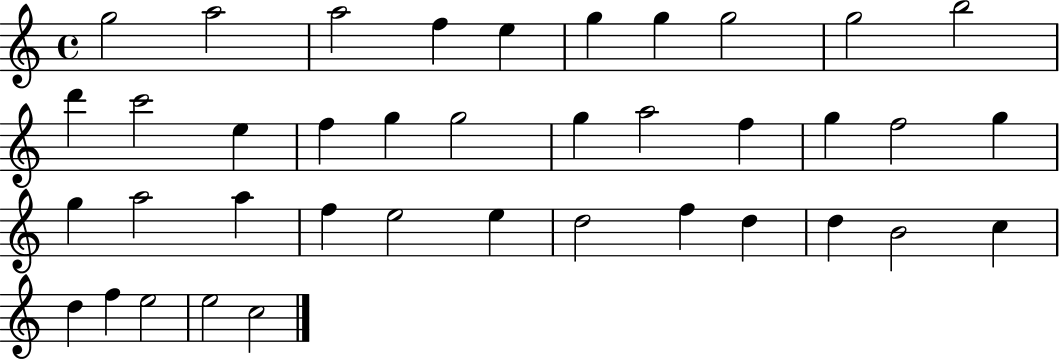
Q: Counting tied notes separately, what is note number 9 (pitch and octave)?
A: G5